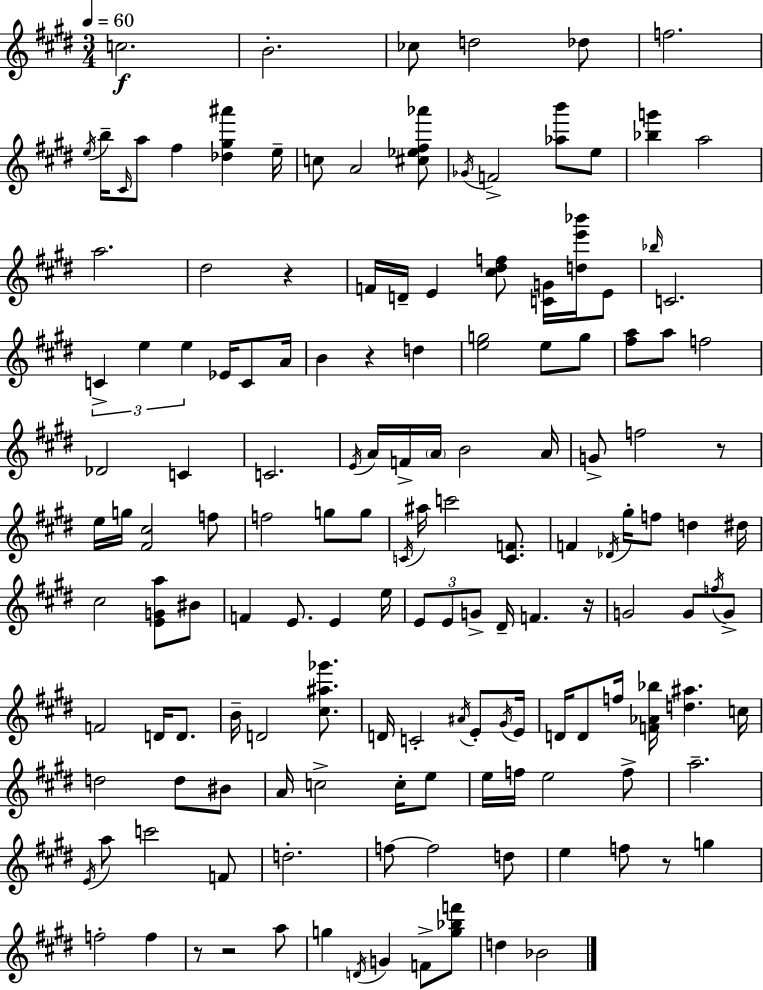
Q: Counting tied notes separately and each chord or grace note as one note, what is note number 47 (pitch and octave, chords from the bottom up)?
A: F5